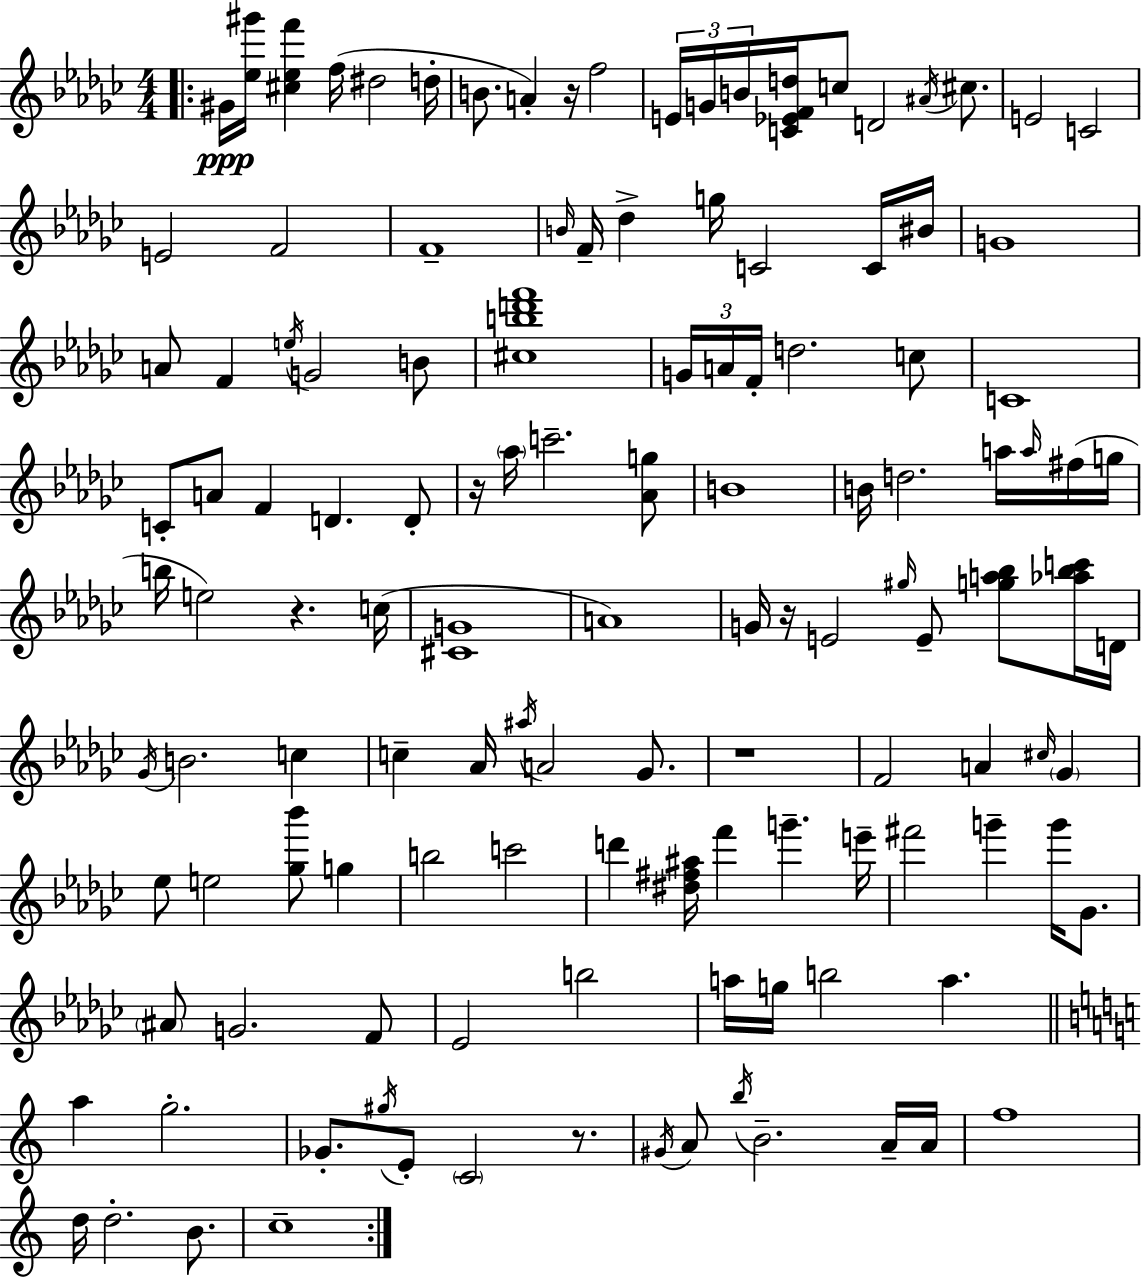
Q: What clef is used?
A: treble